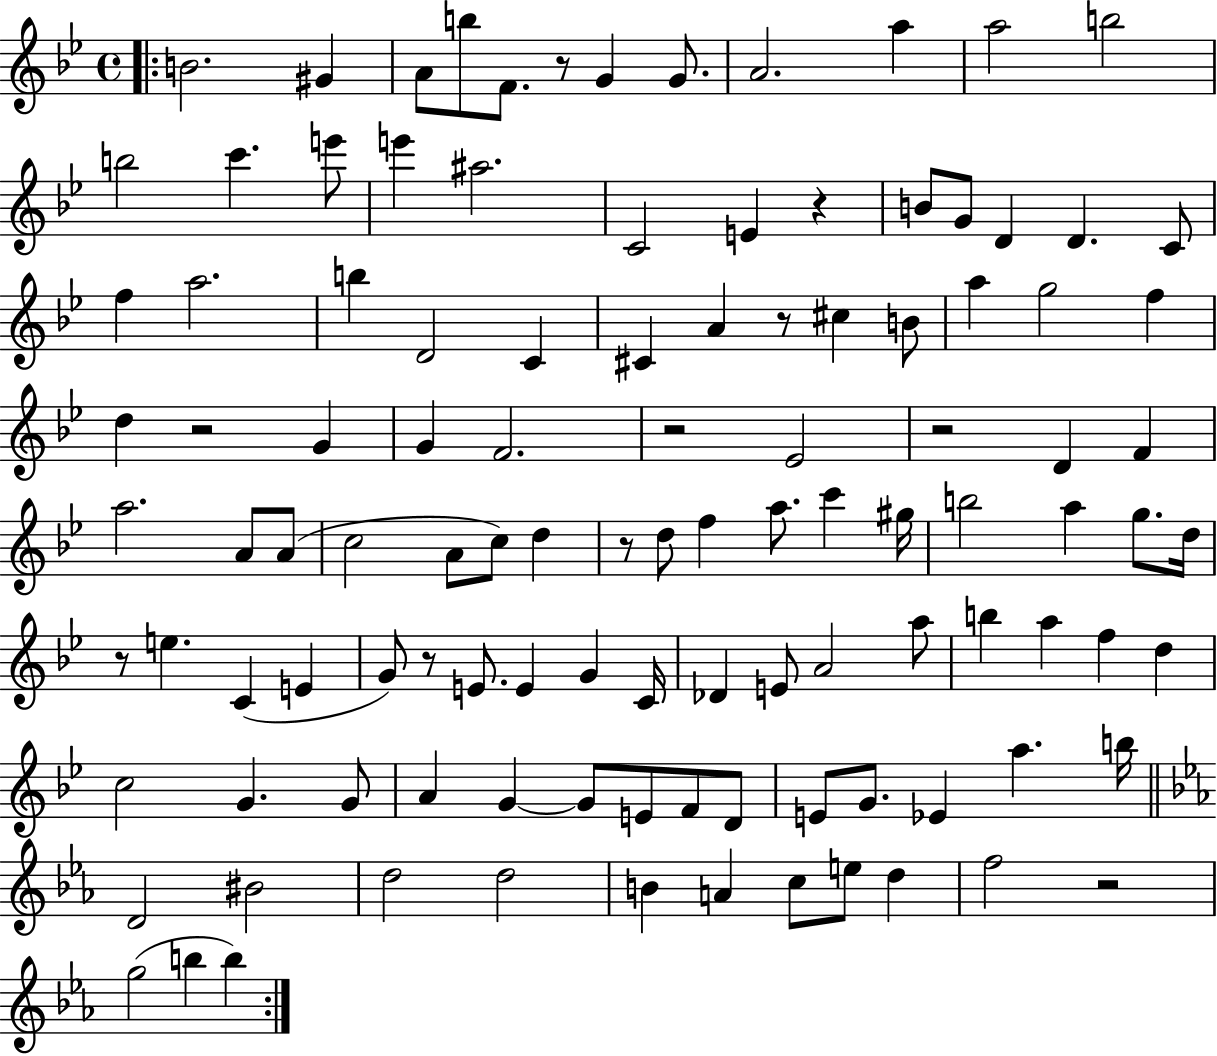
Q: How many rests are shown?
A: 10